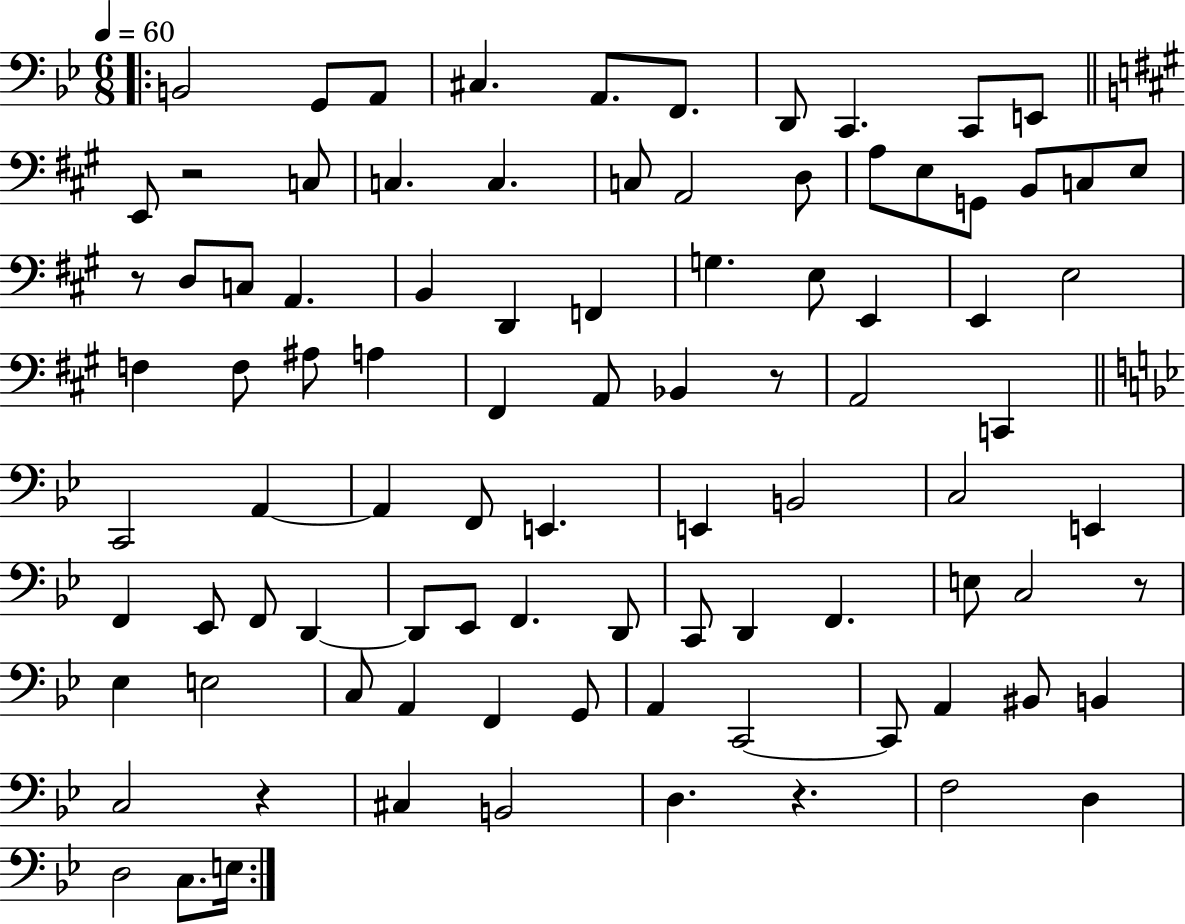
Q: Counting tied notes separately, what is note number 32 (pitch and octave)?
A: E2